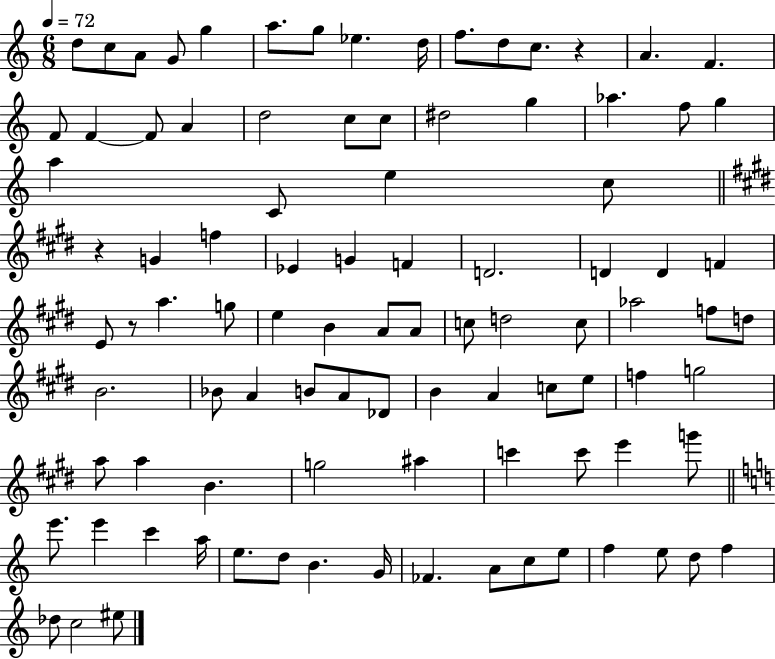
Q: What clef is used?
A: treble